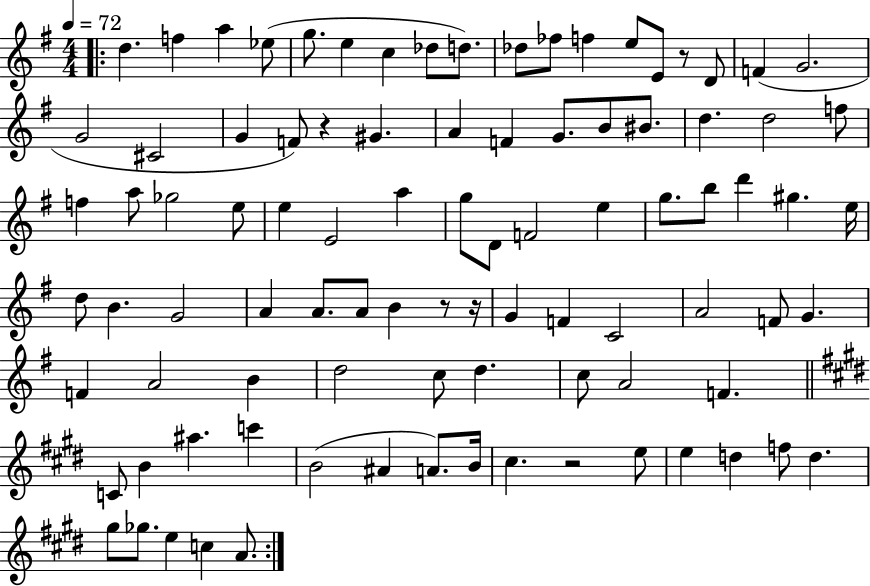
D5/q. F5/q A5/q Eb5/e G5/e. E5/q C5/q Db5/e D5/e. Db5/e Fb5/e F5/q E5/e E4/e R/e D4/e F4/q G4/h. G4/h C#4/h G4/q F4/e R/q G#4/q. A4/q F4/q G4/e. B4/e B#4/e. D5/q. D5/h F5/e F5/q A5/e Gb5/h E5/e E5/q E4/h A5/q G5/e D4/e F4/h E5/q G5/e. B5/e D6/q G#5/q. E5/s D5/e B4/q. G4/h A4/q A4/e. A4/e B4/q R/e R/s G4/q F4/q C4/h A4/h F4/e G4/q. F4/q A4/h B4/q D5/h C5/e D5/q. C5/e A4/h F4/q. C4/e B4/q A#5/q. C6/q B4/h A#4/q A4/e. B4/s C#5/q. R/h E5/e E5/q D5/q F5/e D5/q. G#5/e Gb5/e. E5/q C5/q A4/e.